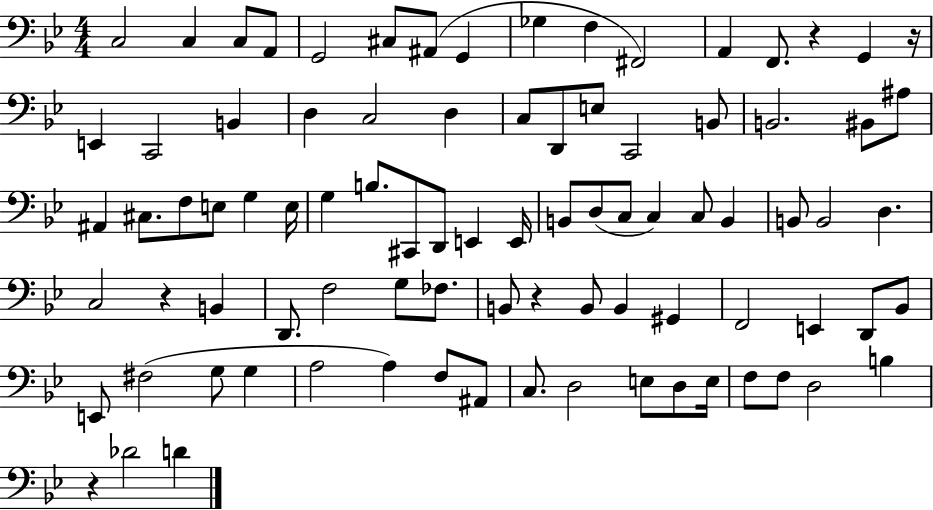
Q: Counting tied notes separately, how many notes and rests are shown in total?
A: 87